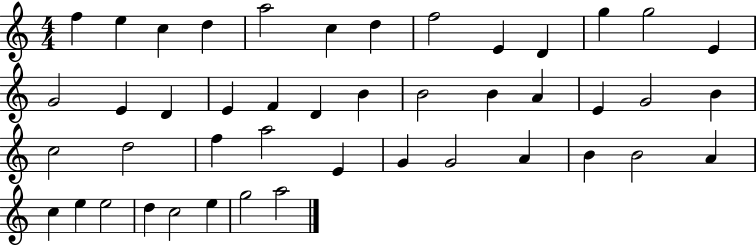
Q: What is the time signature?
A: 4/4